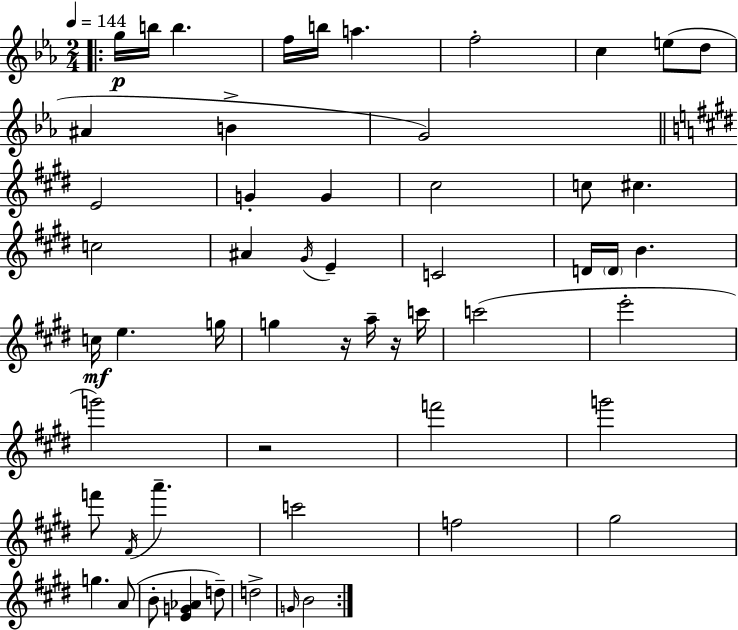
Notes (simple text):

G5/s B5/s B5/q. F5/s B5/s A5/q. F5/h C5/q E5/e D5/e A#4/q B4/q G4/h E4/h G4/q G4/q C#5/h C5/e C#5/q. C5/h A#4/q {G#4/s} E4/q C4/h D4/s D4/s B4/q. C5/s E5/q. G5/s G5/q R/s A5/s R/s C6/s C6/h E6/h G6/h R/h F6/h G6/h F6/e {F#4/s} A6/q. C6/h F5/h G#5/h G5/q. A4/e B4/e [E4,G4,Ab4]/q D5/e D5/h {G4/s} B4/h